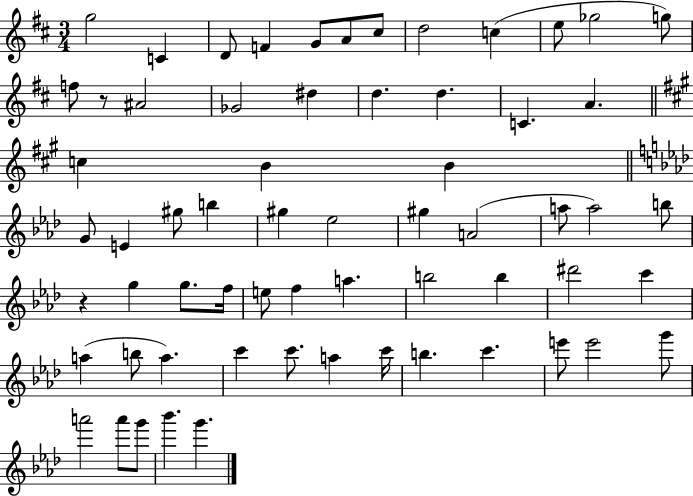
G5/h C4/q D4/e F4/q G4/e A4/e C#5/e D5/h C5/q E5/e Gb5/h G5/e F5/e R/e A#4/h Gb4/h D#5/q D5/q. D5/q. C4/q. A4/q. C5/q B4/q B4/q G4/e E4/q G#5/e B5/q G#5/q Eb5/h G#5/q A4/h A5/e A5/h B5/e R/q G5/q G5/e. F5/s E5/e F5/q A5/q. B5/h B5/q D#6/h C6/q A5/q B5/e A5/q. C6/q C6/e. A5/q C6/s B5/q. C6/q. E6/e E6/h G6/e A6/h A6/e G6/e Bb6/q. G6/q.